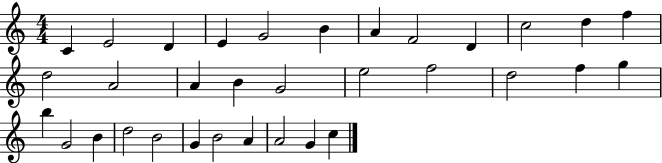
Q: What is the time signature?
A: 4/4